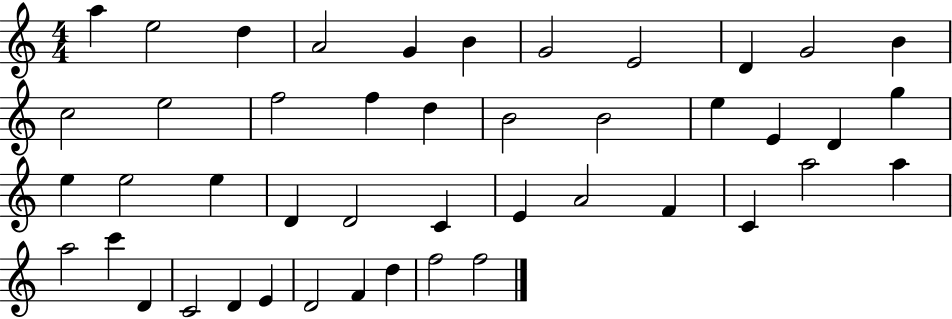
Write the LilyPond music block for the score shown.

{
  \clef treble
  \numericTimeSignature
  \time 4/4
  \key c \major
  a''4 e''2 d''4 | a'2 g'4 b'4 | g'2 e'2 | d'4 g'2 b'4 | \break c''2 e''2 | f''2 f''4 d''4 | b'2 b'2 | e''4 e'4 d'4 g''4 | \break e''4 e''2 e''4 | d'4 d'2 c'4 | e'4 a'2 f'4 | c'4 a''2 a''4 | \break a''2 c'''4 d'4 | c'2 d'4 e'4 | d'2 f'4 d''4 | f''2 f''2 | \break \bar "|."
}